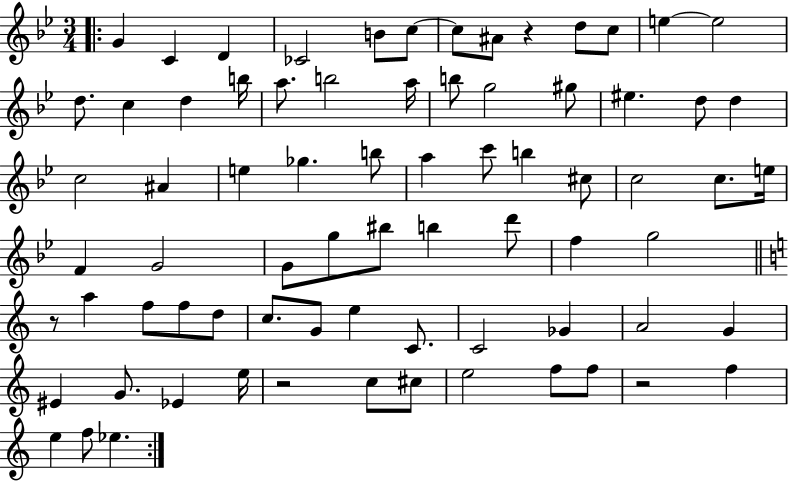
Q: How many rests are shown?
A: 4